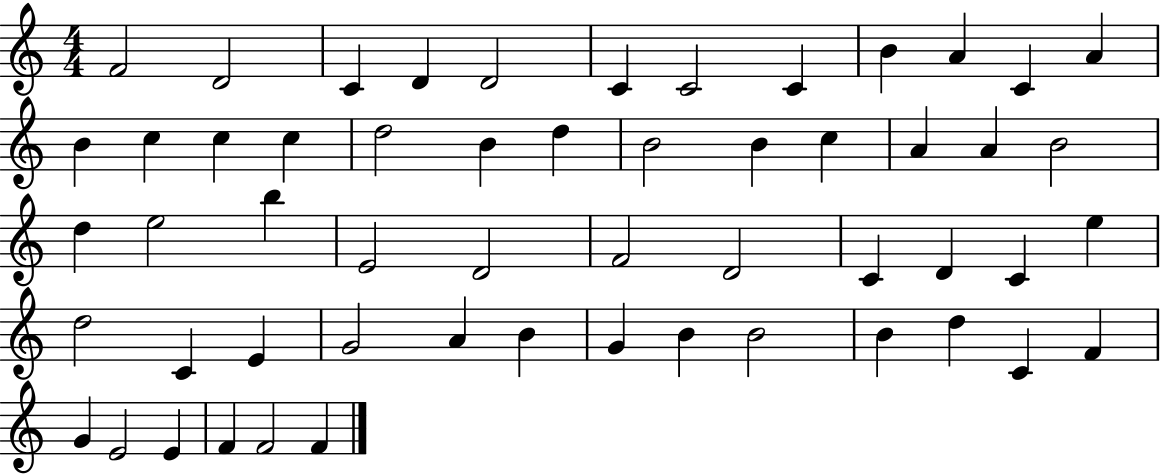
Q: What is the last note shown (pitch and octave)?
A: F4